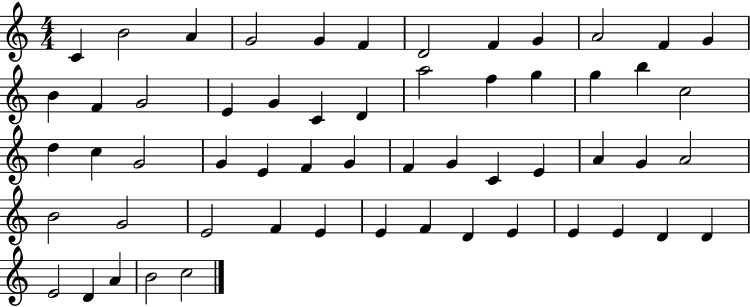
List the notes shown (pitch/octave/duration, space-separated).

C4/q B4/h A4/q G4/h G4/q F4/q D4/h F4/q G4/q A4/h F4/q G4/q B4/q F4/q G4/h E4/q G4/q C4/q D4/q A5/h F5/q G5/q G5/q B5/q C5/h D5/q C5/q G4/h G4/q E4/q F4/q G4/q F4/q G4/q C4/q E4/q A4/q G4/q A4/h B4/h G4/h E4/h F4/q E4/q E4/q F4/q D4/q E4/q E4/q E4/q D4/q D4/q E4/h D4/q A4/q B4/h C5/h